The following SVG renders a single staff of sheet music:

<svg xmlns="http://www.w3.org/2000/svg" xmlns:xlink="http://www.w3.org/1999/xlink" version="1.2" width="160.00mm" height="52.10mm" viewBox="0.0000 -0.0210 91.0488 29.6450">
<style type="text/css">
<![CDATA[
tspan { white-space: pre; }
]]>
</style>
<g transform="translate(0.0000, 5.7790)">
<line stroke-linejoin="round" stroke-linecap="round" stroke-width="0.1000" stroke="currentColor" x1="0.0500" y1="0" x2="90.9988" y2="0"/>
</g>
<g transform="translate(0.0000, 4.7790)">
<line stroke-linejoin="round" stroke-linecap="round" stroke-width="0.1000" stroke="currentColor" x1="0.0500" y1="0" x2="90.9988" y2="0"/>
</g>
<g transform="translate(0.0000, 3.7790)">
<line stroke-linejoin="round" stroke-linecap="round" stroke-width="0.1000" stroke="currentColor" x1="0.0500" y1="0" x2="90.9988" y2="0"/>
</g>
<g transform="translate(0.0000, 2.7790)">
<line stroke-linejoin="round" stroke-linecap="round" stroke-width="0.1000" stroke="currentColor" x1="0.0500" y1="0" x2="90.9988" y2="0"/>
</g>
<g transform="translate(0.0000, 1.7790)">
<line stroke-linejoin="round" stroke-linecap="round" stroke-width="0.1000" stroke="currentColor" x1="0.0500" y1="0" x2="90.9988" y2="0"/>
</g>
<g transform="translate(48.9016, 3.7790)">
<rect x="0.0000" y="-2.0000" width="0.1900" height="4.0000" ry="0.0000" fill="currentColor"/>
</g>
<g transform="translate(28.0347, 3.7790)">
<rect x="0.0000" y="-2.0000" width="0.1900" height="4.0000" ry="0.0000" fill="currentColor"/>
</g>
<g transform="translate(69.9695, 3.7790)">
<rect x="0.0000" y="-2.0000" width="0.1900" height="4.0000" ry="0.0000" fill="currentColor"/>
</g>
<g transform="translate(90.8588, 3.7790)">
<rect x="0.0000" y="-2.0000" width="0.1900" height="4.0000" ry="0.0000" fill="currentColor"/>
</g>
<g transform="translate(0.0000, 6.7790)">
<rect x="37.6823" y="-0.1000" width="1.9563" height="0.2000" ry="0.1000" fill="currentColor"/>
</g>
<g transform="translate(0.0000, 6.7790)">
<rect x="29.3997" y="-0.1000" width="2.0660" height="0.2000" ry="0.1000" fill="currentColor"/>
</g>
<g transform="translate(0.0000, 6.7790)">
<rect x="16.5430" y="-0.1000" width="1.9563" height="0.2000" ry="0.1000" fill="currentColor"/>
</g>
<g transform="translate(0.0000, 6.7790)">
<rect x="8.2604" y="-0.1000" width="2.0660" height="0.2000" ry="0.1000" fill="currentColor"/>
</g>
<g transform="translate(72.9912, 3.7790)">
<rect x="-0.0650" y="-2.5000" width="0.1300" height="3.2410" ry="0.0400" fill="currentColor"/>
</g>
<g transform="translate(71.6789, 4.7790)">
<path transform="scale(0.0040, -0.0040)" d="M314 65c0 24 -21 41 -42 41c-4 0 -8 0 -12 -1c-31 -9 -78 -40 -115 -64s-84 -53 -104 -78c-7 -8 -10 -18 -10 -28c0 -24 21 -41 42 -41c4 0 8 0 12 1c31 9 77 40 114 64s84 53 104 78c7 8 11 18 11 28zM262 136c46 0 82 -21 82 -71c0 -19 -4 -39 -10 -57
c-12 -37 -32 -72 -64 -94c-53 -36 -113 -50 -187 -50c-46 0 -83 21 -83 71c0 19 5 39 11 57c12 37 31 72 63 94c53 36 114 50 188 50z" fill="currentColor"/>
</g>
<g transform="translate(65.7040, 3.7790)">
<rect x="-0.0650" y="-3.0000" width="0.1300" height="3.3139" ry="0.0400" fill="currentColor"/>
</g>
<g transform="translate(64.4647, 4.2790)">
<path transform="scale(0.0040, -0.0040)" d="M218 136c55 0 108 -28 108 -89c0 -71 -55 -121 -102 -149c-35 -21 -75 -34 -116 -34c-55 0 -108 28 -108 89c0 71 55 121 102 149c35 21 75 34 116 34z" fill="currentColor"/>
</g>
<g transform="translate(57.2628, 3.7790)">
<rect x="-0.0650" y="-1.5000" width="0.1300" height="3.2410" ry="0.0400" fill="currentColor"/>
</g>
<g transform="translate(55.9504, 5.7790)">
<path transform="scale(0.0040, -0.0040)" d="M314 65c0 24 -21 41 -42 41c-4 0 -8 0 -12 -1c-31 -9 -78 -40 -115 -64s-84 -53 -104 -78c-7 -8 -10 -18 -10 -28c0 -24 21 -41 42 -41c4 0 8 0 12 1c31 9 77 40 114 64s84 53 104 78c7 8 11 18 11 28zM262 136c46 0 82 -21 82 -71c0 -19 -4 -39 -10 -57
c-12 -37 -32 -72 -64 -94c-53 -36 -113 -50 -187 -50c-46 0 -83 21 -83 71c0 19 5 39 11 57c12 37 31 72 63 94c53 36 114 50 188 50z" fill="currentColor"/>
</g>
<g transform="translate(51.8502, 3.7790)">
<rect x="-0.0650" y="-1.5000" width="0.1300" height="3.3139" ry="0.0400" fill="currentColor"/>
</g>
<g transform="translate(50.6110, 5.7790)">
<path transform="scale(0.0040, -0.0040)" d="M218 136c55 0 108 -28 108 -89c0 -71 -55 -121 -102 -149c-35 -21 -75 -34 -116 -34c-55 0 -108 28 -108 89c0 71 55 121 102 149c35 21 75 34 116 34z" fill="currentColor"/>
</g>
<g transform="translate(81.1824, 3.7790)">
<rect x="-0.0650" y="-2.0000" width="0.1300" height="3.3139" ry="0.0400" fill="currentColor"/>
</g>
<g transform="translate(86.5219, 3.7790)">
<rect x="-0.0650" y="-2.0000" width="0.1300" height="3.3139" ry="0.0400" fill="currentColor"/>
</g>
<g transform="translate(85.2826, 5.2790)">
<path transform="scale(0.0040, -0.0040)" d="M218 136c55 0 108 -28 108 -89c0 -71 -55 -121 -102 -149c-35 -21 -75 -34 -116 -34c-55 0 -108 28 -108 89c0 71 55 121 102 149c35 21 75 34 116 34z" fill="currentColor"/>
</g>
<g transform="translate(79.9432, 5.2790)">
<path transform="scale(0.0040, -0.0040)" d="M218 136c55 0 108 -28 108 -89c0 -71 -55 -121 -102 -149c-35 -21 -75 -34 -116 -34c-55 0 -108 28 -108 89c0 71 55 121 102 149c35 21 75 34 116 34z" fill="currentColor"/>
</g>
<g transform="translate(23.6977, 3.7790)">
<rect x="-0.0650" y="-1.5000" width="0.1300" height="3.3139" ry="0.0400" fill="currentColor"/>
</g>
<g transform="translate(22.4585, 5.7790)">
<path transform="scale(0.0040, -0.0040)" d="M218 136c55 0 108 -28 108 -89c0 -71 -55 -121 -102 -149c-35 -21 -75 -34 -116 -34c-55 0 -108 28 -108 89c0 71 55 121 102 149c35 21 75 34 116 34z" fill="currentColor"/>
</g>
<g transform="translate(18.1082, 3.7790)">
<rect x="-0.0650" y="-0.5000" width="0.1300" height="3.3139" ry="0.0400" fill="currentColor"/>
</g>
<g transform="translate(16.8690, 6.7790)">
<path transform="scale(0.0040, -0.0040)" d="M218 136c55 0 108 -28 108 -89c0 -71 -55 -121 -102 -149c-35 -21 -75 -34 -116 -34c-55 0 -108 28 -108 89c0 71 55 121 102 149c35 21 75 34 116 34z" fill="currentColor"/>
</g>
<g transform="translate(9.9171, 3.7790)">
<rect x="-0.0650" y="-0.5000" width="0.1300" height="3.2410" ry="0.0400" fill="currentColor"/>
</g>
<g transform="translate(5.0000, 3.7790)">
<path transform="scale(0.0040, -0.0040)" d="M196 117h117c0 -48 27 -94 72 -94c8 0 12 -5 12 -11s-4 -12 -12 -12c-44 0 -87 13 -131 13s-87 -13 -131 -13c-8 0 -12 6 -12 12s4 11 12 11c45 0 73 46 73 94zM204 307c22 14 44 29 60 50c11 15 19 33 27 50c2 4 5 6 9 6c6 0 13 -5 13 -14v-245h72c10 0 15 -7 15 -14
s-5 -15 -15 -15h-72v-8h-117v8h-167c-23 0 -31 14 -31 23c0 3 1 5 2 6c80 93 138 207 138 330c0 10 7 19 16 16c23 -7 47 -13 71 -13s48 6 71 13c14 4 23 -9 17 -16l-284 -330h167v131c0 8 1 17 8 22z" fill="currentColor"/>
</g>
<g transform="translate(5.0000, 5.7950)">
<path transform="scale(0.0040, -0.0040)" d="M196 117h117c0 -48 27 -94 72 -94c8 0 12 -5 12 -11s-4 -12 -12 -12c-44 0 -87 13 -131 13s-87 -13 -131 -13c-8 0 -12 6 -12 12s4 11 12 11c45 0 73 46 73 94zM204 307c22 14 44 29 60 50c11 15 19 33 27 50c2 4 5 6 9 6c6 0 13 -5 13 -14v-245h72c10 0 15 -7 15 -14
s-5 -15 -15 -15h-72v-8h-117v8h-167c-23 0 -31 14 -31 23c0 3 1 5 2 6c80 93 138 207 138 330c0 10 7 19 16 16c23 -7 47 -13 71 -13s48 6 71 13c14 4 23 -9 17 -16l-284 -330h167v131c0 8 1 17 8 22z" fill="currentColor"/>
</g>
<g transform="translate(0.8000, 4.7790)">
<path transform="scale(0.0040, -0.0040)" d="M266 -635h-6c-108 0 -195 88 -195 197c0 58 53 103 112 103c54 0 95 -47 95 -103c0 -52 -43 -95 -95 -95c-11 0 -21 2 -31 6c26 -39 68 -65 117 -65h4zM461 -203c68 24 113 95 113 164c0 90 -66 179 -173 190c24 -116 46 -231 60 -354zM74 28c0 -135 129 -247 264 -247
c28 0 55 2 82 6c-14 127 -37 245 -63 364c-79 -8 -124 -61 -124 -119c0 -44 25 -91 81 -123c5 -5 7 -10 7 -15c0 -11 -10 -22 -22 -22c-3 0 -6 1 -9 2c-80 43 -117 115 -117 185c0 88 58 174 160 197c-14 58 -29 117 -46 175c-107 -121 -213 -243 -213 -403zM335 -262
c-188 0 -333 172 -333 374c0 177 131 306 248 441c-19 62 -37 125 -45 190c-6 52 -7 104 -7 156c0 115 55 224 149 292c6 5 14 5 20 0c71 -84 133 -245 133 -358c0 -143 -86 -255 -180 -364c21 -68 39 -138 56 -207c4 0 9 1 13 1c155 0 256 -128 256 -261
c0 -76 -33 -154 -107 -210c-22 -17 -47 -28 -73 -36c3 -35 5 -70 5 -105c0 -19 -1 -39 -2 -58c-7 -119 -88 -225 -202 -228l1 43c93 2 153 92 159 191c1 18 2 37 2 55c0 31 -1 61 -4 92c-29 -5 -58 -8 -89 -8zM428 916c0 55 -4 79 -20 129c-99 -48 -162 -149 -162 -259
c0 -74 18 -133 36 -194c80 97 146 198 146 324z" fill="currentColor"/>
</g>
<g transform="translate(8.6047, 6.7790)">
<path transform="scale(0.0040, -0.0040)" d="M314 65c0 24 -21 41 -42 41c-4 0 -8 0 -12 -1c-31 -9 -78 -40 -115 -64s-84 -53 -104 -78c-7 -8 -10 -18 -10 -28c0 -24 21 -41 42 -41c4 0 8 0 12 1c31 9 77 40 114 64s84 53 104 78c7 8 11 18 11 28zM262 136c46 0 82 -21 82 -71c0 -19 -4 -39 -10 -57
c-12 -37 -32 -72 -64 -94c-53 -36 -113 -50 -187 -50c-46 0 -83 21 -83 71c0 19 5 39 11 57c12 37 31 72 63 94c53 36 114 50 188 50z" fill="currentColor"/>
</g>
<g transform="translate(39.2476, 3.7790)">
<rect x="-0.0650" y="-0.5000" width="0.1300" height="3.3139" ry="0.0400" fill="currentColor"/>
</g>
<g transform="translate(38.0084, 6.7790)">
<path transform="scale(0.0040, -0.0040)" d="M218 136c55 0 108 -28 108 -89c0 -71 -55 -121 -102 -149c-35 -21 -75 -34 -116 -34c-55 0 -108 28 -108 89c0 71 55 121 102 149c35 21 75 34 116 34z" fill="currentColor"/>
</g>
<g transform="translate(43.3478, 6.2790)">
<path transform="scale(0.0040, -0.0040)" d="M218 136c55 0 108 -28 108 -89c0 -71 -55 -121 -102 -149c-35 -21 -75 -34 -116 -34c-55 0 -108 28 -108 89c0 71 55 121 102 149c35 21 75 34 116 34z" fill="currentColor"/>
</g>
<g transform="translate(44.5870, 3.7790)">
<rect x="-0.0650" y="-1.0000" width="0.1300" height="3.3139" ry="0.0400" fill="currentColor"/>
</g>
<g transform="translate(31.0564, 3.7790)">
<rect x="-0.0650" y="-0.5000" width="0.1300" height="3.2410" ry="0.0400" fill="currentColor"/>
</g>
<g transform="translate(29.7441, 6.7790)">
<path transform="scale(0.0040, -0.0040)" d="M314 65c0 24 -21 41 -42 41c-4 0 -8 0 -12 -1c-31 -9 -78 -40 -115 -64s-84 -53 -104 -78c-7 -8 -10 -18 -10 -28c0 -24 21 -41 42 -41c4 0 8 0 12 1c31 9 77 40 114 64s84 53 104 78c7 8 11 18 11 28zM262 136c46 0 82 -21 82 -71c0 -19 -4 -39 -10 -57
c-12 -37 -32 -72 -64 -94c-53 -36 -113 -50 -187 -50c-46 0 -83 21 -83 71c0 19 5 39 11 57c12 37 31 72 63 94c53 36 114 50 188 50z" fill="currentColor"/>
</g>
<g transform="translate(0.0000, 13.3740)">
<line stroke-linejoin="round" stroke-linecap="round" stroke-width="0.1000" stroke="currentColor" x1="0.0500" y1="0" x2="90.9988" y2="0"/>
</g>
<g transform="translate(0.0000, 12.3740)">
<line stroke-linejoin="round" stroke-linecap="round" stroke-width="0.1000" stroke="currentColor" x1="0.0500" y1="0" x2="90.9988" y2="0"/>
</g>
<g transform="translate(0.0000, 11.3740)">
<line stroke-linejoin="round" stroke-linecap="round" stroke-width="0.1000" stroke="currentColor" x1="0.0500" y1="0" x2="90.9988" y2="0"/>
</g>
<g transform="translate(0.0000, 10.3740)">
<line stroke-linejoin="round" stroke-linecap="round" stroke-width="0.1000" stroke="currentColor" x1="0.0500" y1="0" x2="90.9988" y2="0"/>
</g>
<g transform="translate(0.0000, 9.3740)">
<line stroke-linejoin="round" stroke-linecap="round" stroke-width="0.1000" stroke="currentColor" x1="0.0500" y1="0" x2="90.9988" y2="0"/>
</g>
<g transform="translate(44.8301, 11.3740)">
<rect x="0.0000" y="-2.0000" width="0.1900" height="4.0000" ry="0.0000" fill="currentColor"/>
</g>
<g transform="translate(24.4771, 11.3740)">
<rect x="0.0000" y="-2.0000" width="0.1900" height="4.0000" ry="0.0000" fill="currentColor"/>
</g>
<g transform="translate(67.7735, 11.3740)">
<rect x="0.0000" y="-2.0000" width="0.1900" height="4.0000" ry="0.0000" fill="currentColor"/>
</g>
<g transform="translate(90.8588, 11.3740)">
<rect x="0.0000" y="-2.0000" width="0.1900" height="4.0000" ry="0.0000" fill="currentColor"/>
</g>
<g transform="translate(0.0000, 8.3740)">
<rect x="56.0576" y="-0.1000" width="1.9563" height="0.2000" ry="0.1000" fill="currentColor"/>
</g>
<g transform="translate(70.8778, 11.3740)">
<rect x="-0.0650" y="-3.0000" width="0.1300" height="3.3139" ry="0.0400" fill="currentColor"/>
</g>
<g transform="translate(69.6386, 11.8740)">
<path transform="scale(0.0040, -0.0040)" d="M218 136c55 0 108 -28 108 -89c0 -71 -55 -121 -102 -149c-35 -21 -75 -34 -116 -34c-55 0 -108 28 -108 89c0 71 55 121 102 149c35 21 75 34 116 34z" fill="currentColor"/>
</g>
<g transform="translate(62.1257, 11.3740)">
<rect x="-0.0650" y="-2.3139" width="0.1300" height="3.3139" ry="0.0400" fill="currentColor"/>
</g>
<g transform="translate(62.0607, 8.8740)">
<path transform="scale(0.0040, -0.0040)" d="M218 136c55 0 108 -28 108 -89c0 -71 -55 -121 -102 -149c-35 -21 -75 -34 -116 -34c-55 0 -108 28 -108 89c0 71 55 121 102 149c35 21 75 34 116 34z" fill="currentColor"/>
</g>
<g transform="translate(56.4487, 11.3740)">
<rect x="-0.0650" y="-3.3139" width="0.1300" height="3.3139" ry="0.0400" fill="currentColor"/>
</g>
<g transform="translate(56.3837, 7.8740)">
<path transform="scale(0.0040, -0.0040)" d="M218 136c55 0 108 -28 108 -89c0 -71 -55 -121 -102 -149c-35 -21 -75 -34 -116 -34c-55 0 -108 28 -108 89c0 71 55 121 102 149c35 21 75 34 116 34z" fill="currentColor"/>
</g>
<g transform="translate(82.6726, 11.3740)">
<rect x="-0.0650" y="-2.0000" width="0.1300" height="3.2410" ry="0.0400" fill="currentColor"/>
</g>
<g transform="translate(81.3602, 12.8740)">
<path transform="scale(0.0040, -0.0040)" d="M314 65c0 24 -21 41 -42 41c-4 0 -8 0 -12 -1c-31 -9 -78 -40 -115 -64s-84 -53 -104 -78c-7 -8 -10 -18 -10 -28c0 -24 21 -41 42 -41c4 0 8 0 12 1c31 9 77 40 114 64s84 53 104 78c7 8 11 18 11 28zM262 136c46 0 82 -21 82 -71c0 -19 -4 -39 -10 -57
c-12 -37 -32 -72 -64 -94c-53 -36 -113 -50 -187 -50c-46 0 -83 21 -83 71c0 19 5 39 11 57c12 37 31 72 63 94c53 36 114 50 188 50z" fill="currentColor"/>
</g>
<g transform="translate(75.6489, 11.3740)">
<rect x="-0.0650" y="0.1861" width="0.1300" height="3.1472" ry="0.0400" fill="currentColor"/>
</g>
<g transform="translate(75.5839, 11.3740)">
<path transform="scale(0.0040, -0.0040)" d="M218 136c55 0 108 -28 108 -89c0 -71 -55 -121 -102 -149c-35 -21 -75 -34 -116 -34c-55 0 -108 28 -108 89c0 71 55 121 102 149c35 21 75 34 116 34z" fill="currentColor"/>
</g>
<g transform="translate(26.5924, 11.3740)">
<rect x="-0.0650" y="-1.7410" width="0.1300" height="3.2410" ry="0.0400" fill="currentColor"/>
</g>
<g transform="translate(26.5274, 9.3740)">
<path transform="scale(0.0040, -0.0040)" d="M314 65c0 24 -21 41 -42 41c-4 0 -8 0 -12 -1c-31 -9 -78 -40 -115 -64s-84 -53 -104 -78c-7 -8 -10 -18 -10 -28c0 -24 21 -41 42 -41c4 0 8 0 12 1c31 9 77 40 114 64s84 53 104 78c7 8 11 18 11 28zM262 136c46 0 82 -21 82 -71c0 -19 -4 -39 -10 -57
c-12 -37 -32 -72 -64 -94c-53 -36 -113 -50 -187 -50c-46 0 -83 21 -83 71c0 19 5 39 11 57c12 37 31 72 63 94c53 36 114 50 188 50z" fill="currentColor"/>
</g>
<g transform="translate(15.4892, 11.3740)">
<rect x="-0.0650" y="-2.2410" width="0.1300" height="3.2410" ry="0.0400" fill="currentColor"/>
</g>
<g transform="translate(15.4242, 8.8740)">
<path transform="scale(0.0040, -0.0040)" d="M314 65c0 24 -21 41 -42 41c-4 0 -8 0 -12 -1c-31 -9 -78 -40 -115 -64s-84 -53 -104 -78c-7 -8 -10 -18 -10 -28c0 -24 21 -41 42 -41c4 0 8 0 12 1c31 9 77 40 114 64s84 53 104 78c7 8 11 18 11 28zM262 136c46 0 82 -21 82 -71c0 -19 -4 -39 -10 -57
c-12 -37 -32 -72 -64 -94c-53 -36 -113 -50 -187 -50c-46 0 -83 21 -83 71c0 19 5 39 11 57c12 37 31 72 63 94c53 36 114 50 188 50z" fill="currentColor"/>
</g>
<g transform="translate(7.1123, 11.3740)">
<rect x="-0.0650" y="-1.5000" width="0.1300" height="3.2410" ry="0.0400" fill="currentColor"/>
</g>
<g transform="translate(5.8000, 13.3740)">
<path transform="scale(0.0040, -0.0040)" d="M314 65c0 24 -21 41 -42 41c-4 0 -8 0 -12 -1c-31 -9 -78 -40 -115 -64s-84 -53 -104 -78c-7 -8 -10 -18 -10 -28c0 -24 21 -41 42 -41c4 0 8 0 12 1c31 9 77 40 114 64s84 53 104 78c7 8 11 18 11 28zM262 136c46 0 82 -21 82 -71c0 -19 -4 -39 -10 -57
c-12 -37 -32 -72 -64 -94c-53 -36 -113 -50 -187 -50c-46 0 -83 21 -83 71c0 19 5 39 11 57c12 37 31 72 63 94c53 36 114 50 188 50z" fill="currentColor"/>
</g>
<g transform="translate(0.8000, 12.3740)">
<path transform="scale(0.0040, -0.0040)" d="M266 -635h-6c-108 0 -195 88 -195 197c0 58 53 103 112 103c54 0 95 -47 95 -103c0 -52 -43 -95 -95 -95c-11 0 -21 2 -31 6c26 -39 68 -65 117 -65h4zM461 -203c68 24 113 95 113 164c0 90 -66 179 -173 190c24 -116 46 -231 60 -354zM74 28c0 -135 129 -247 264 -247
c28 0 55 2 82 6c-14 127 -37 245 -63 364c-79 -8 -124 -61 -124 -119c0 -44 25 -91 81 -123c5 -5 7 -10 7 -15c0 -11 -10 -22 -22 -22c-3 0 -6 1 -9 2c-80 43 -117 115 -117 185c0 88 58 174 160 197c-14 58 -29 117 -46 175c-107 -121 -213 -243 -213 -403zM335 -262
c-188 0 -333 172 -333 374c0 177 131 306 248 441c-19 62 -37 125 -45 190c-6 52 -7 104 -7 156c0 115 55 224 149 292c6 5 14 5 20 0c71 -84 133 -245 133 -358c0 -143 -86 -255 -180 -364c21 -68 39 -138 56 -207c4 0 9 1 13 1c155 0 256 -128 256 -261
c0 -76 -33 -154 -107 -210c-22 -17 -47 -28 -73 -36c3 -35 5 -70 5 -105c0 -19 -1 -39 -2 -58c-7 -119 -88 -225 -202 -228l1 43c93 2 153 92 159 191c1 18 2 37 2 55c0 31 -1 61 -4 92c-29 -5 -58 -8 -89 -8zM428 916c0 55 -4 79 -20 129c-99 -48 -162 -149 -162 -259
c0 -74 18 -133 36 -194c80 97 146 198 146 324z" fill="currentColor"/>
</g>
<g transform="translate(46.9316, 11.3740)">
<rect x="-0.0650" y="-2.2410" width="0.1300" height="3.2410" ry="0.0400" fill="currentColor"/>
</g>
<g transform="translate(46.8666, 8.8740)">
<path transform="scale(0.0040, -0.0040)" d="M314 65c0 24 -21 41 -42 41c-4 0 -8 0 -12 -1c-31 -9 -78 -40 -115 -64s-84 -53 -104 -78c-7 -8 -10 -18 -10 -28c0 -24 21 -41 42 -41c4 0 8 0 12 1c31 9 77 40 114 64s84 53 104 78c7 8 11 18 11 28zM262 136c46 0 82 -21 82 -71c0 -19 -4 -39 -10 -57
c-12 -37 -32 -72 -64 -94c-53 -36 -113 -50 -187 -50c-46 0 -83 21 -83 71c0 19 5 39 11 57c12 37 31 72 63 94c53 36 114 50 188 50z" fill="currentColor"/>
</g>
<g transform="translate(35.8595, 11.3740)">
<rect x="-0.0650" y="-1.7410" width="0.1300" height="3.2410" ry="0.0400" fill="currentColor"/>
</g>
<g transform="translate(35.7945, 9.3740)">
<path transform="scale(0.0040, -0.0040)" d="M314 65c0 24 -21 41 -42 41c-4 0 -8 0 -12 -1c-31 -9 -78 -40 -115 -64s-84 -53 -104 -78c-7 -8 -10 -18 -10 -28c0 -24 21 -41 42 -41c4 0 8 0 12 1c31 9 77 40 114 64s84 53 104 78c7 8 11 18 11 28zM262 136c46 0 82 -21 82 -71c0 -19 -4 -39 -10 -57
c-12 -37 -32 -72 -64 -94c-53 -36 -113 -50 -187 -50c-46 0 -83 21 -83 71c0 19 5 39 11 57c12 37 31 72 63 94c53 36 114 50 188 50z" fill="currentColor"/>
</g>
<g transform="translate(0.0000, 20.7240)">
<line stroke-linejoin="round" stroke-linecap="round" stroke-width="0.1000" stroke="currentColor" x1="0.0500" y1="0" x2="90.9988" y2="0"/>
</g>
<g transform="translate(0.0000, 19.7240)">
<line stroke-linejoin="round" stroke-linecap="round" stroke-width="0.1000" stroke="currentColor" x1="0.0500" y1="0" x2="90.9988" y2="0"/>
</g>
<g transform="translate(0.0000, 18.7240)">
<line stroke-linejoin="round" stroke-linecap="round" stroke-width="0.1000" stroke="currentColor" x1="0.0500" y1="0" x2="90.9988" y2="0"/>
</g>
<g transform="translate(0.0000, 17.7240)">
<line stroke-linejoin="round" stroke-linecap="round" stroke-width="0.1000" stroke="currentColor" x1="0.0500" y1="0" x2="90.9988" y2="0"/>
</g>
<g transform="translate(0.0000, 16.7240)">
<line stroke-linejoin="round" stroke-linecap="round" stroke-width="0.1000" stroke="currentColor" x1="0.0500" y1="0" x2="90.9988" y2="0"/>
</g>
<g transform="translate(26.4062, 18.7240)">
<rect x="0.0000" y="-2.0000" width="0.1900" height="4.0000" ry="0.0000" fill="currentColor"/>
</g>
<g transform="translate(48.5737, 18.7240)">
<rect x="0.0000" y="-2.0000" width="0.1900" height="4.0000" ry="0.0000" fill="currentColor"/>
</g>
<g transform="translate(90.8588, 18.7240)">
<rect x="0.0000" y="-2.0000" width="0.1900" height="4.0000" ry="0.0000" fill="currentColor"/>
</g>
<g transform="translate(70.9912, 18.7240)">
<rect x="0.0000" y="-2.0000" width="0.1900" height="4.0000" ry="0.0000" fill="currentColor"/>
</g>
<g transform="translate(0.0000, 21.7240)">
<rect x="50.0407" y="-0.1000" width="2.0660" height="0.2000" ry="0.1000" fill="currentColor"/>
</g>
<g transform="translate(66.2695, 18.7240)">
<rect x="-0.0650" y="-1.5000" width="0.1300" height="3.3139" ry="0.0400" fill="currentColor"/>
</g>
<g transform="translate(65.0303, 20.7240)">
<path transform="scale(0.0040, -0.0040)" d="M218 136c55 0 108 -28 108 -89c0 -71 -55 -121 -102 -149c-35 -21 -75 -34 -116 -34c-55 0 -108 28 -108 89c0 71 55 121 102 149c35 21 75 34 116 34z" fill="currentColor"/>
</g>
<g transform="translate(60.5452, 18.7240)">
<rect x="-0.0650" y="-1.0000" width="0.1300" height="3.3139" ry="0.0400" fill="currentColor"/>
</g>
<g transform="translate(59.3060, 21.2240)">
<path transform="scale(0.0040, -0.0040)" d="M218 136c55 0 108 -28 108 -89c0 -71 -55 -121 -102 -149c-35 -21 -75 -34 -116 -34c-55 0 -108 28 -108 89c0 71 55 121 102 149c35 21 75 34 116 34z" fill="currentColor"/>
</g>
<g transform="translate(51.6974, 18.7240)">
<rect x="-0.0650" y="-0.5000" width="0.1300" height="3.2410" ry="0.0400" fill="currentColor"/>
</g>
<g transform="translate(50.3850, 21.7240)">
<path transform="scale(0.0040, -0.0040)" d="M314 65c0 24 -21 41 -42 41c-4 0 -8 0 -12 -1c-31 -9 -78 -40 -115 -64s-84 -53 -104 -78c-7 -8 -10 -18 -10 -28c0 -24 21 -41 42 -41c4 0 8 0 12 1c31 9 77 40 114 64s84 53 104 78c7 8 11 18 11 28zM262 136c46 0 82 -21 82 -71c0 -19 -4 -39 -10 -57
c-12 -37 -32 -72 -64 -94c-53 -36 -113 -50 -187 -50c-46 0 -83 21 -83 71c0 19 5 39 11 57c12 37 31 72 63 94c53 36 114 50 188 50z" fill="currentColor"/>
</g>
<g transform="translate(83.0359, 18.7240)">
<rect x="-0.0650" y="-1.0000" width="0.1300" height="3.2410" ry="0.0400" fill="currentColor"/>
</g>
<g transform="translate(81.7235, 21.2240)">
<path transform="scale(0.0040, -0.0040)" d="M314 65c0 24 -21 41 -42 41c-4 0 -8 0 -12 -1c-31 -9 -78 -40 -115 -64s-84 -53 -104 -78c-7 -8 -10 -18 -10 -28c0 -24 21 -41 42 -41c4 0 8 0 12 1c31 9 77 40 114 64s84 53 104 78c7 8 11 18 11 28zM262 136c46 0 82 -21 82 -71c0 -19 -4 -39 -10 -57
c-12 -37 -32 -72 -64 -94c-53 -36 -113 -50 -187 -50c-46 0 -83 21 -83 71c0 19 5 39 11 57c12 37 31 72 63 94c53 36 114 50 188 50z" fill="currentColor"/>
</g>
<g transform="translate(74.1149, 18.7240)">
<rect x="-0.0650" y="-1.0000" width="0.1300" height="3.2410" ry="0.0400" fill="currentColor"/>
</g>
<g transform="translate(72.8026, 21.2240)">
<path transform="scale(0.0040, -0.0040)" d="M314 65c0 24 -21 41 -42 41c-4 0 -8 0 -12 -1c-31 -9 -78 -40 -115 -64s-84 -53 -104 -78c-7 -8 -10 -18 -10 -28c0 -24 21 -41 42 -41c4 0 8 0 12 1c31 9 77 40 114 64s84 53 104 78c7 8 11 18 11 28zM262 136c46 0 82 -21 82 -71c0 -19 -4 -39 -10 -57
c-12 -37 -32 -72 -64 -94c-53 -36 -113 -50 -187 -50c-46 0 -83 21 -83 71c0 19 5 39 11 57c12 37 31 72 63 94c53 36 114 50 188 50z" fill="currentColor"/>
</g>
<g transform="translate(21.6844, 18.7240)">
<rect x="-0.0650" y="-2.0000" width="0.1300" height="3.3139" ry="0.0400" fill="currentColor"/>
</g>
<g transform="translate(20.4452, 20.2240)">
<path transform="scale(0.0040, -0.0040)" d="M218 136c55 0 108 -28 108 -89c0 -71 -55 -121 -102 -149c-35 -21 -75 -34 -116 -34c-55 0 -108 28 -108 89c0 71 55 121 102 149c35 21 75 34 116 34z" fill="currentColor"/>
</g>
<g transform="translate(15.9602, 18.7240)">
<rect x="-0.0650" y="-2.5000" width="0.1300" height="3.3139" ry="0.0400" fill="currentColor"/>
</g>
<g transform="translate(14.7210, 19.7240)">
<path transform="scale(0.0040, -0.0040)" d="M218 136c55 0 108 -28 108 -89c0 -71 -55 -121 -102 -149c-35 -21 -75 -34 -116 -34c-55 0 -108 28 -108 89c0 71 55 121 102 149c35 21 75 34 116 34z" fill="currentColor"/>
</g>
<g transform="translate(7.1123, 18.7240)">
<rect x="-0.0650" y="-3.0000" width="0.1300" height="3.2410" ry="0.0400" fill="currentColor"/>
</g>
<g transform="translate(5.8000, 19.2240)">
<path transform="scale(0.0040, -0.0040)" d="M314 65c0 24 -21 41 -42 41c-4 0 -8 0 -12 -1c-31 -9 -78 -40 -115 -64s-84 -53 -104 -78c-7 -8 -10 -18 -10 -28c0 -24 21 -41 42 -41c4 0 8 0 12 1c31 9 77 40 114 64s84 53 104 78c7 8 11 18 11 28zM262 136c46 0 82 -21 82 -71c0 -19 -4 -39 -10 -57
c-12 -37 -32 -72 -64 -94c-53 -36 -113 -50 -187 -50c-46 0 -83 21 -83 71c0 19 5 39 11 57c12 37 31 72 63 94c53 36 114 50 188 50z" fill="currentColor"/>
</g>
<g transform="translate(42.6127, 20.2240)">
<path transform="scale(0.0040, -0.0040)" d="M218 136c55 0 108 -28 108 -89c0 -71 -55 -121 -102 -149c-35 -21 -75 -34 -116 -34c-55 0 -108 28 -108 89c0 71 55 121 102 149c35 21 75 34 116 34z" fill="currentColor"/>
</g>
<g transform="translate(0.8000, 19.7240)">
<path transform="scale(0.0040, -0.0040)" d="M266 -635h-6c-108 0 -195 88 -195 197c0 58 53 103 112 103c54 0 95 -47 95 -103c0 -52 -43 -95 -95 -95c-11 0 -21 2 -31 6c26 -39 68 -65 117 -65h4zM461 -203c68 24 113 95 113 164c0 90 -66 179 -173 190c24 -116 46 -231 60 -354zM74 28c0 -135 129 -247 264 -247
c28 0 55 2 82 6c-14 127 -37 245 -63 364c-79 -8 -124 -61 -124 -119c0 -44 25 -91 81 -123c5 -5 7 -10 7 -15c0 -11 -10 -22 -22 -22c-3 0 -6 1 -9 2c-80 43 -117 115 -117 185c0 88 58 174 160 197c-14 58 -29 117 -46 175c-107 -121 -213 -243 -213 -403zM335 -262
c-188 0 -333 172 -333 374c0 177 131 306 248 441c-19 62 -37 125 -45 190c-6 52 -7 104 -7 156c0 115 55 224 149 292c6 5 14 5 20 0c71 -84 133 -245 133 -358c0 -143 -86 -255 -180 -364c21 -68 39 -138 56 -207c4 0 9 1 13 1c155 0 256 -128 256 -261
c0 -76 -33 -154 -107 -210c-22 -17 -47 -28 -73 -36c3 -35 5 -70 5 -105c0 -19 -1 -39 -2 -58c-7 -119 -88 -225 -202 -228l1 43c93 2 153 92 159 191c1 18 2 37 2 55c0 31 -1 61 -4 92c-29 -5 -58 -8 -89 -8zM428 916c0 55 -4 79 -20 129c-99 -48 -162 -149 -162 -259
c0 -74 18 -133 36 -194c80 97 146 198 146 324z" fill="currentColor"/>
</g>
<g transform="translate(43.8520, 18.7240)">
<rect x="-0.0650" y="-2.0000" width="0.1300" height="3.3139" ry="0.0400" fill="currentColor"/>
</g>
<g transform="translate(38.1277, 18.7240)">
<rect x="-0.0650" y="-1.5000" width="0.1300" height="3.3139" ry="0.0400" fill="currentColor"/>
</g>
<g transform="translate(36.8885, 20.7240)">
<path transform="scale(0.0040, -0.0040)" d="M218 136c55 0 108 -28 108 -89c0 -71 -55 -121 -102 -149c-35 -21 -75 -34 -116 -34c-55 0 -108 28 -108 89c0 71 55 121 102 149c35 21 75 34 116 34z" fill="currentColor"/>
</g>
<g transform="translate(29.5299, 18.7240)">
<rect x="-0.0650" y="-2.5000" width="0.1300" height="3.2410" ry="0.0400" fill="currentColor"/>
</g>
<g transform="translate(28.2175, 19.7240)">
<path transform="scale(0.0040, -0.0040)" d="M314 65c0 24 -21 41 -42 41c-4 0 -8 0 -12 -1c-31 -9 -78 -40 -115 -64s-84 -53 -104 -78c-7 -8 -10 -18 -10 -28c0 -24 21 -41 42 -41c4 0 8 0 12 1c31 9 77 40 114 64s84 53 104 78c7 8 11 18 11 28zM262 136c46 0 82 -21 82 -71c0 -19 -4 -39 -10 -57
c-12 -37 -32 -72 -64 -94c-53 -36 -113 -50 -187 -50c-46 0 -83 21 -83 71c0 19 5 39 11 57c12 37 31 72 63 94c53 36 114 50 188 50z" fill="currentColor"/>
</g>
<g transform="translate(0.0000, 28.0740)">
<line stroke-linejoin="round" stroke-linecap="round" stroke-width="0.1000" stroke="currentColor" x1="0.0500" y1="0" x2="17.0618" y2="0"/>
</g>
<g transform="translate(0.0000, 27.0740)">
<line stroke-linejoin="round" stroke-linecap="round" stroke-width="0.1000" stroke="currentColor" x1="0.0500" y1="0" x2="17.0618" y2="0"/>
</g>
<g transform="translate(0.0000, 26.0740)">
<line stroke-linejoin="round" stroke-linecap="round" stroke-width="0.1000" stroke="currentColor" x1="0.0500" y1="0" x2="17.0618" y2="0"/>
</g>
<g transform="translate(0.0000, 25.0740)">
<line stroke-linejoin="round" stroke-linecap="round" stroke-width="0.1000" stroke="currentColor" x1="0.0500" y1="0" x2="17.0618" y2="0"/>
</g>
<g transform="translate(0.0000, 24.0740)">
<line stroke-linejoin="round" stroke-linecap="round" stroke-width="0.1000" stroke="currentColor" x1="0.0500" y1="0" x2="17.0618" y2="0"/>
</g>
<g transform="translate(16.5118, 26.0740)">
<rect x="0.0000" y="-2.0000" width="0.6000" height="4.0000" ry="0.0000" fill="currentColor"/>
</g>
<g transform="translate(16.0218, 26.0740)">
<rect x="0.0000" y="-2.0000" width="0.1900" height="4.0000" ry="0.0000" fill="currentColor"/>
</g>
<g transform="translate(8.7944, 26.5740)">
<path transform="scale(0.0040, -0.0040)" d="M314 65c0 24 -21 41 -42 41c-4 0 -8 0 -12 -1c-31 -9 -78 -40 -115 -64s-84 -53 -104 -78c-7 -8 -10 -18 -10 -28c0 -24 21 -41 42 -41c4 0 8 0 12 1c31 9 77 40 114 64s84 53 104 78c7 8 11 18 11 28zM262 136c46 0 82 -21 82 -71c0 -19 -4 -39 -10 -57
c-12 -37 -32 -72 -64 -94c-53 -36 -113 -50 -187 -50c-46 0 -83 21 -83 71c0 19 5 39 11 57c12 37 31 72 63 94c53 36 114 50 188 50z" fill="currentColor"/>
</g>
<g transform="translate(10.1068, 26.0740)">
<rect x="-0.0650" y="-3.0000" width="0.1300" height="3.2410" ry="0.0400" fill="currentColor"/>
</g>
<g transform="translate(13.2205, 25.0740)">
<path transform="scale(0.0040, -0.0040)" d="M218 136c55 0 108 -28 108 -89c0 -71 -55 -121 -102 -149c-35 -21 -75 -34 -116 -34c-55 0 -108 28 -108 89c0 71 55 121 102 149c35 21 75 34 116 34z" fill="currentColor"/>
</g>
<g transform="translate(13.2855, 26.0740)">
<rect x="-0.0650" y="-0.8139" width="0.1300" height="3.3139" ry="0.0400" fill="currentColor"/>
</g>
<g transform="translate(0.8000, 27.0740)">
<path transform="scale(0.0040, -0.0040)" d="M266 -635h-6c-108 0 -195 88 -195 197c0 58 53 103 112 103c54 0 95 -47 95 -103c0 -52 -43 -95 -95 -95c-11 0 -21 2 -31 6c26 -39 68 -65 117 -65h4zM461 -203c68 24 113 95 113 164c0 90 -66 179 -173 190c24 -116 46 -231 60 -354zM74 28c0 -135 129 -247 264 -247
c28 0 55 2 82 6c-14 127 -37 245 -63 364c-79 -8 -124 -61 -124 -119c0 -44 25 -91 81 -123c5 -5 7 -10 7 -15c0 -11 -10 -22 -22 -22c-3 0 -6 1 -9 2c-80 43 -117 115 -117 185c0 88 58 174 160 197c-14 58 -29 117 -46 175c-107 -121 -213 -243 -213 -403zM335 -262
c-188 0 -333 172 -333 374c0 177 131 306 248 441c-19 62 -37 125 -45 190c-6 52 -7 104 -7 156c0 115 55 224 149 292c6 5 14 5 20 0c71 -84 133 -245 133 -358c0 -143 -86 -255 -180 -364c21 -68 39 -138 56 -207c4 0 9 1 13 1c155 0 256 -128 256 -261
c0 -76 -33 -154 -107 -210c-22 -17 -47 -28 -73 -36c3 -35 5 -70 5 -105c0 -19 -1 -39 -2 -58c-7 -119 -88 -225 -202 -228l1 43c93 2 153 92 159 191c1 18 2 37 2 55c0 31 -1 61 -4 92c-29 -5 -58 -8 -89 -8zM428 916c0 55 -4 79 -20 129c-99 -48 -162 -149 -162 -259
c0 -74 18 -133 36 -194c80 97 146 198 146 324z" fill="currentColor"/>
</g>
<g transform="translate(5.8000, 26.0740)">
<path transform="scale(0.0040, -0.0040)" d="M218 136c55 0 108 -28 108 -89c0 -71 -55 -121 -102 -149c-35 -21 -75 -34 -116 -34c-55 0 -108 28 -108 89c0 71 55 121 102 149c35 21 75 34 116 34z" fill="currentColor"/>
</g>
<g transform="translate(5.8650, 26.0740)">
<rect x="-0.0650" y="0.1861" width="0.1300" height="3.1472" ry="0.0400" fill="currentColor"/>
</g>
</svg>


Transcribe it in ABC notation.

X:1
T:
M:4/4
L:1/8
K:C
C4 C2 E2 | C4 C2 D2 | E2 E4 A2 | G4 F2 F2 |
E4 g4 | f4 f4 | g4 b2 g2 | A2 B2 F4 |
A4 G2 F2 | G4 E2 F2 | C4 D2 E2 | D4 D4 |
B2 A4 d2 |]